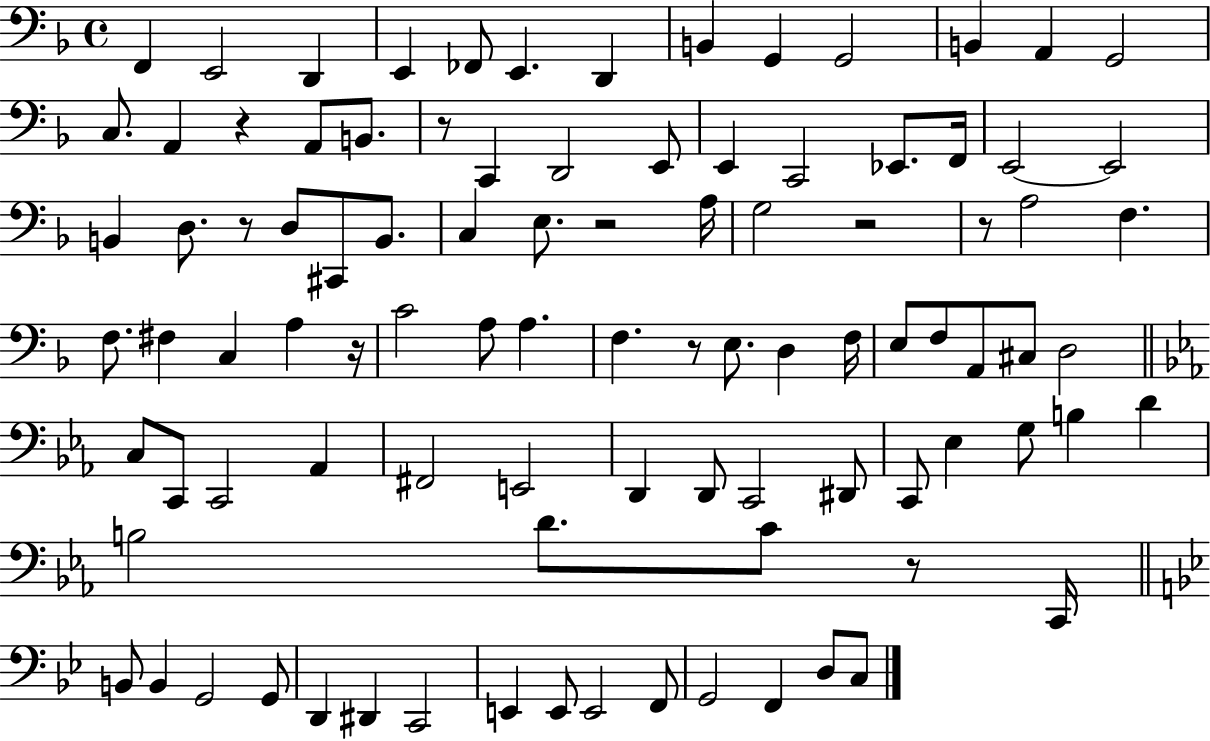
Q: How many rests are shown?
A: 9